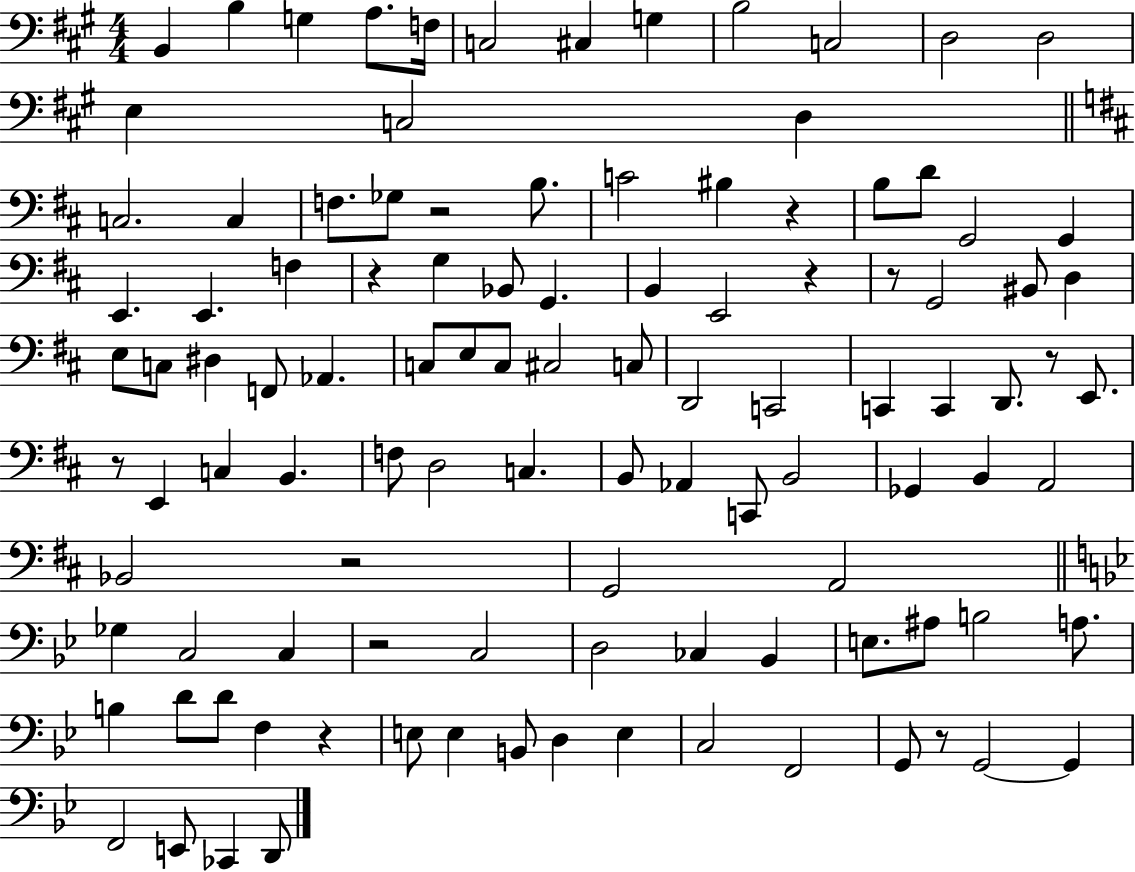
{
  \clef bass
  \numericTimeSignature
  \time 4/4
  \key a \major
  b,4 b4 g4 a8. f16 | c2 cis4 g4 | b2 c2 | d2 d2 | \break e4 c2 d4 | \bar "||" \break \key d \major c2. c4 | f8. ges8 r2 b8. | c'2 bis4 r4 | b8 d'8 g,2 g,4 | \break e,4. e,4. f4 | r4 g4 bes,8 g,4. | b,4 e,2 r4 | r8 g,2 bis,8 d4 | \break e8 c8 dis4 f,8 aes,4. | c8 e8 c8 cis2 c8 | d,2 c,2 | c,4 c,4 d,8. r8 e,8. | \break r8 e,4 c4 b,4. | f8 d2 c4. | b,8 aes,4 c,8 b,2 | ges,4 b,4 a,2 | \break bes,2 r2 | g,2 a,2 | \bar "||" \break \key bes \major ges4 c2 c4 | r2 c2 | d2 ces4 bes,4 | e8. ais8 b2 a8. | \break b4 d'8 d'8 f4 r4 | e8 e4 b,8 d4 e4 | c2 f,2 | g,8 r8 g,2~ g,4 | \break f,2 e,8 ces,4 d,8 | \bar "|."
}